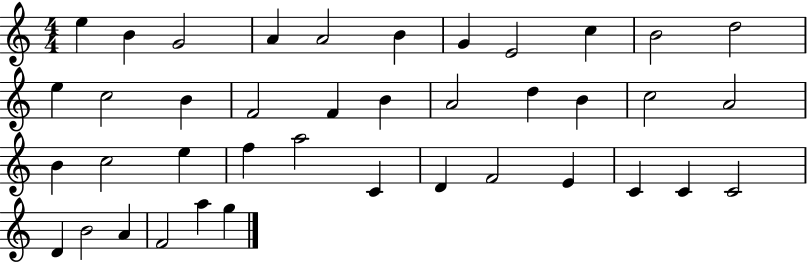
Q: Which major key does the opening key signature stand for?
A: C major